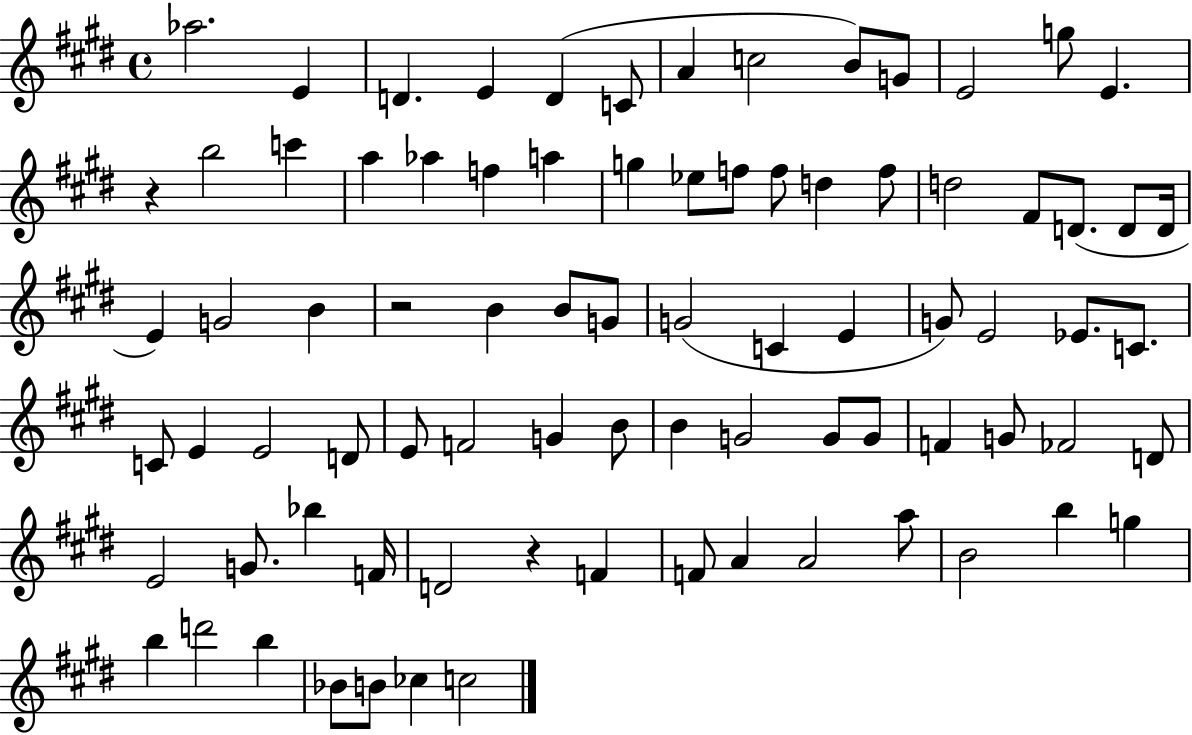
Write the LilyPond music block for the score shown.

{
  \clef treble
  \time 4/4
  \defaultTimeSignature
  \key e \major
  aes''2. e'4 | d'4. e'4 d'4( c'8 | a'4 c''2 b'8) g'8 | e'2 g''8 e'4. | \break r4 b''2 c'''4 | a''4 aes''4 f''4 a''4 | g''4 ees''8 f''8 f''8 d''4 f''8 | d''2 fis'8 d'8.( d'8 d'16 | \break e'4) g'2 b'4 | r2 b'4 b'8 g'8 | g'2( c'4 e'4 | g'8) e'2 ees'8. c'8. | \break c'8 e'4 e'2 d'8 | e'8 f'2 g'4 b'8 | b'4 g'2 g'8 g'8 | f'4 g'8 fes'2 d'8 | \break e'2 g'8. bes''4 f'16 | d'2 r4 f'4 | f'8 a'4 a'2 a''8 | b'2 b''4 g''4 | \break b''4 d'''2 b''4 | bes'8 b'8 ces''4 c''2 | \bar "|."
}